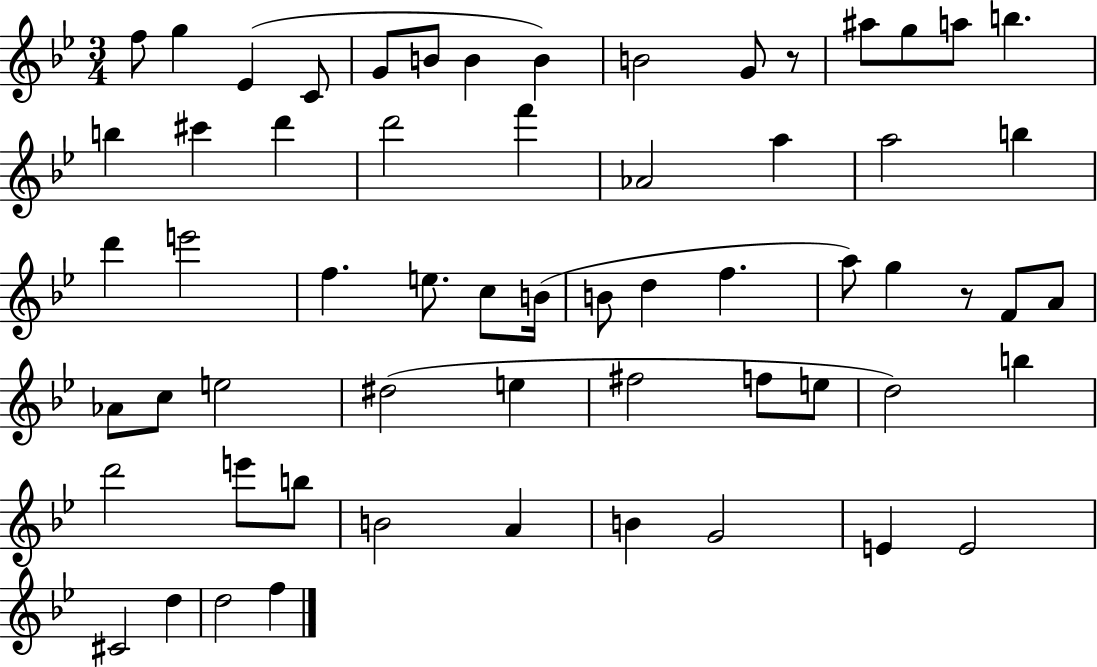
{
  \clef treble
  \numericTimeSignature
  \time 3/4
  \key bes \major
  f''8 g''4 ees'4( c'8 | g'8 b'8 b'4 b'4) | b'2 g'8 r8 | ais''8 g''8 a''8 b''4. | \break b''4 cis'''4 d'''4 | d'''2 f'''4 | aes'2 a''4 | a''2 b''4 | \break d'''4 e'''2 | f''4. e''8. c''8 b'16( | b'8 d''4 f''4. | a''8) g''4 r8 f'8 a'8 | \break aes'8 c''8 e''2 | dis''2( e''4 | fis''2 f''8 e''8 | d''2) b''4 | \break d'''2 e'''8 b''8 | b'2 a'4 | b'4 g'2 | e'4 e'2 | \break cis'2 d''4 | d''2 f''4 | \bar "|."
}